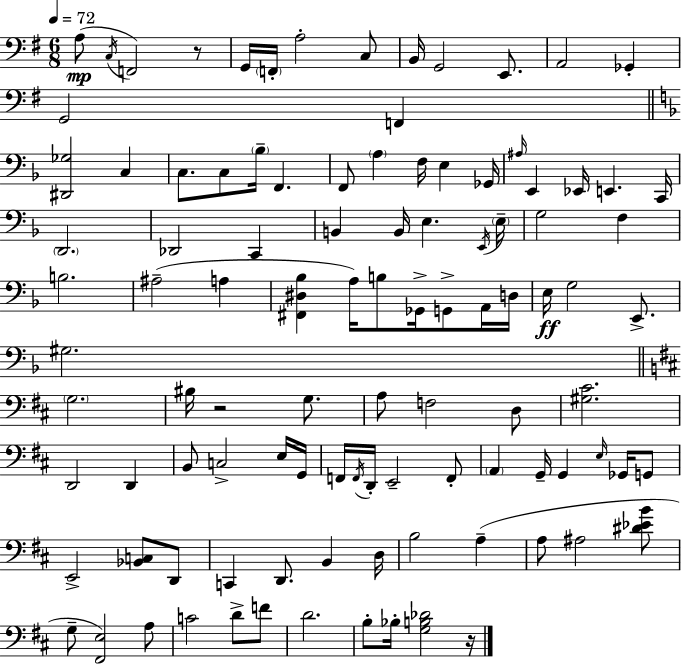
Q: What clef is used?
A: bass